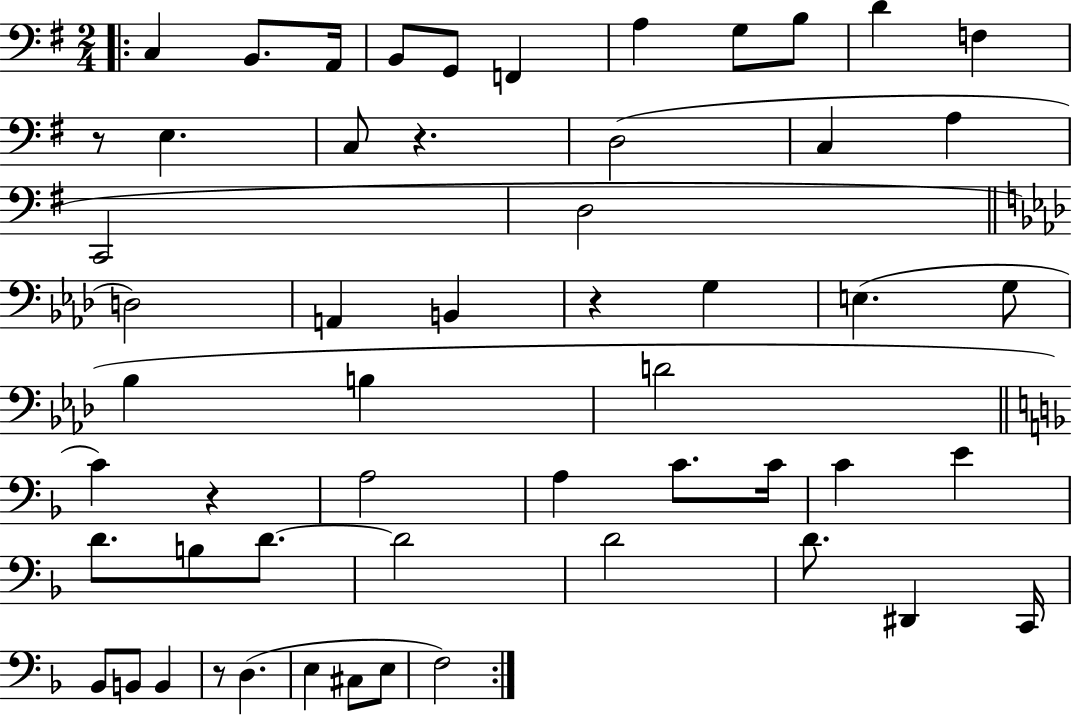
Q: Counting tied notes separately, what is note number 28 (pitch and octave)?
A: C4